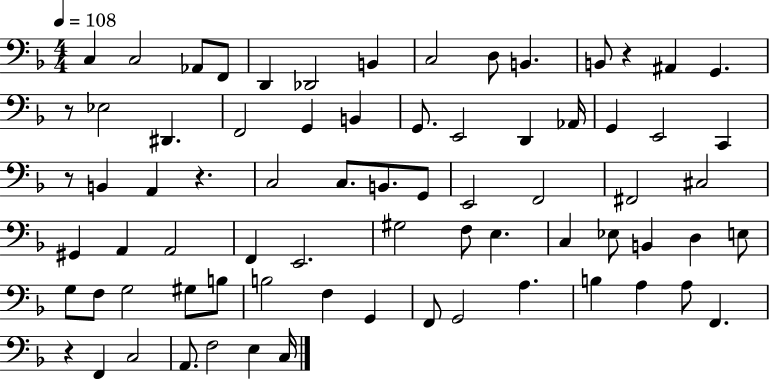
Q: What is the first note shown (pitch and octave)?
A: C3